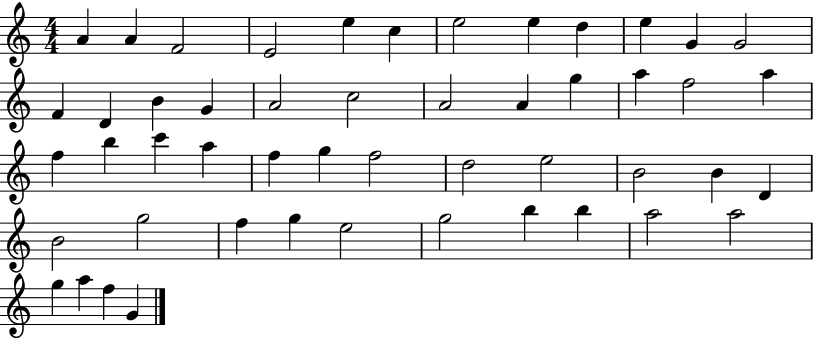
X:1
T:
M:4/4
L:1/8
K:C
A2 A2 F4 | E4 e2 c2 | e4 e2 d2 | e2 G2 G4 |
F2 D2 B2 G2 | A4 c4 | A4 A2 g2 | a2 f4 a2 |
f2 b2 c'2 a2 | f2 g2 f4 | d4 e4 | B4 B2 D2 |
B4 g4 | f2 g2 e4 | g4 b2 b2 | a4 a4 |
g2 a2 f2 G2 |]